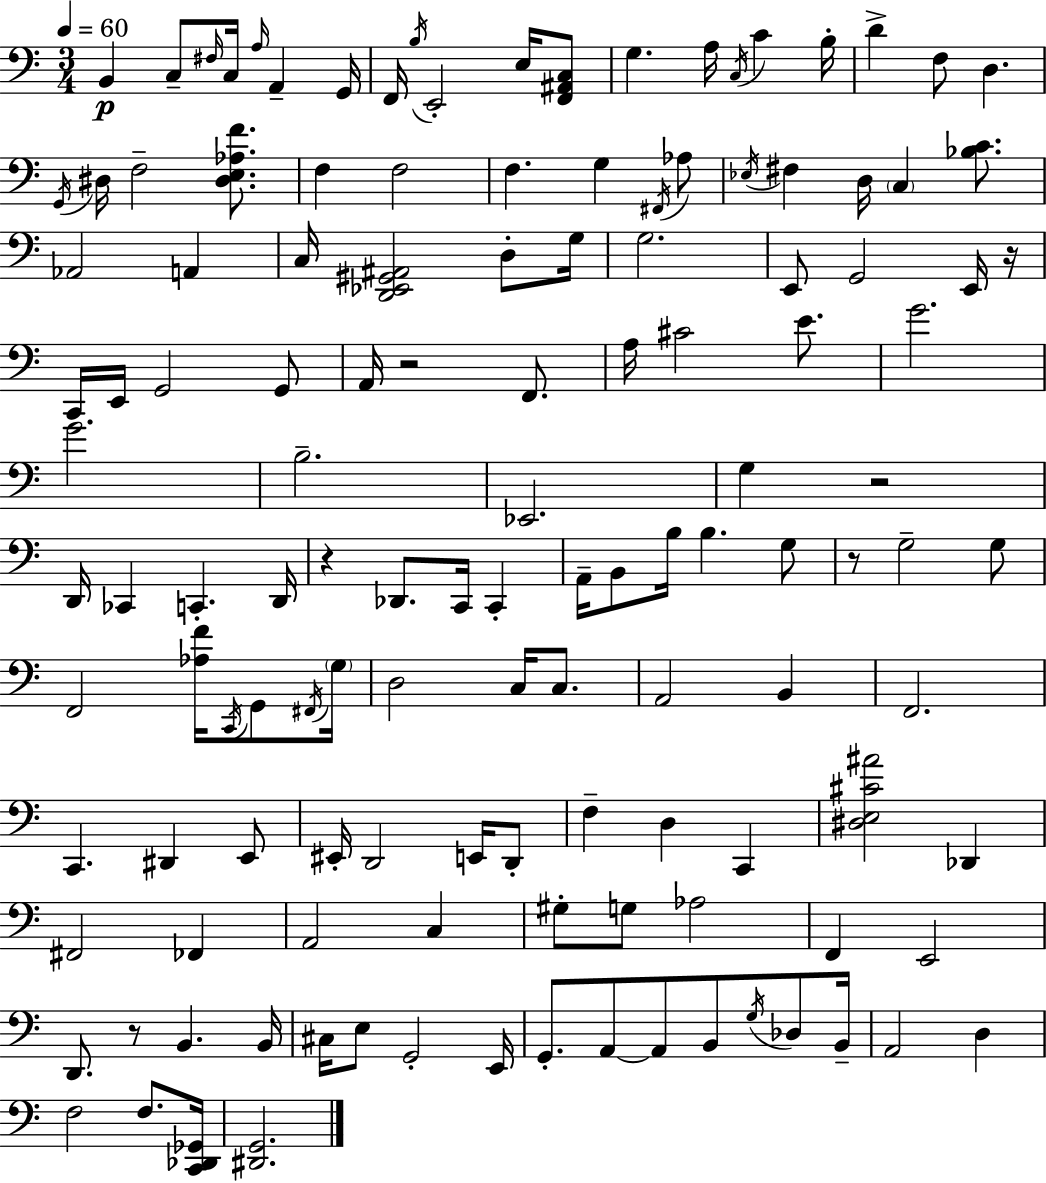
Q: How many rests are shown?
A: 6